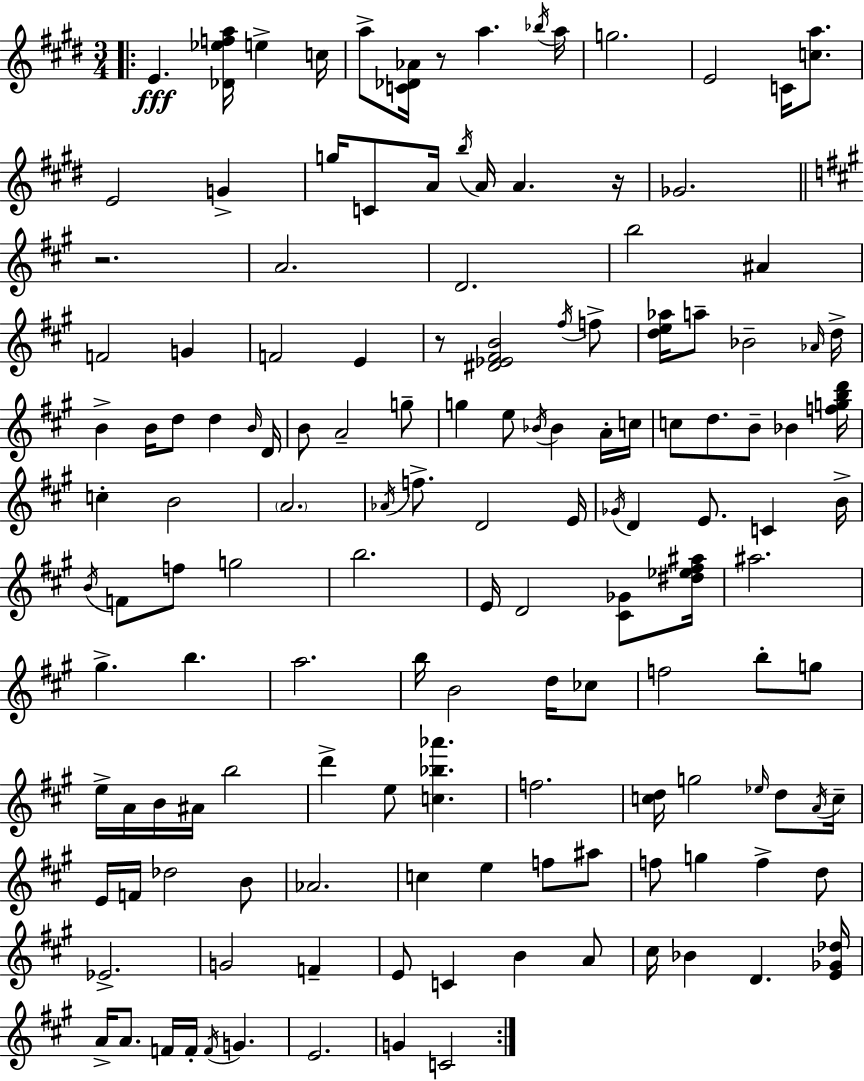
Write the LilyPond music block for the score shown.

{
  \clef treble
  \numericTimeSignature
  \time 3/4
  \key e \major
  \repeat volta 2 { \bar ".|:" e'4.\fff <des' ees'' f'' a''>16 e''4-> c''16 | a''8-> <c' des' aes'>16 r8 a''4. \acciaccatura { bes''16 } a''16 | g''2. | e'2 c'16 <c'' a''>8. | \break e'2 g'4-> | g''16 c'8 a'16 \acciaccatura { b''16 } a'16 a'4. r16 | ges'2. | \bar "||" \break \key a \major r2. | a'2. | d'2. | b''2 ais'4 | \break f'2 g'4 | f'2 e'4 | r8 <dis' ees' fis' b'>2 \acciaccatura { fis''16 } f''8-> | <d'' e'' aes''>16 a''8-- bes'2-- \grace { aes'16 } d''16-> | \break b'4-> b'16 d''8 d''4 \grace { b'16 } d'16 | b'8 a'2-- g''8-- | g''4 e''8 \acciaccatura { bes'16 } bes'4 a'16-. c''16 | c''8 d''8. b'8-- bes'4 <f'' g'' b'' d'''>16 | \break c''4-. b'2 | \parenthesize a'2. | \acciaccatura { aes'16 } f''8.-> d'2 e'16 | \acciaccatura { ges'16 } d'4 e'8. c'4 b'16-> | \break \acciaccatura { b'16 } f'8 f''8 g''2 | b''2. | e'16 d'2 <cis' ges'>8 <dis'' ees'' fis'' ais''>16 | ais''2. | \break gis''4.-> b''4. | a''2. | b''16 b'2 d''16 ces''8 | f''2 b''8-. g''8 | \break e''16-> a'16 b'16 ais'16 b''2 | d'''4-> e''8 <c'' bes'' aes'''>4. | f''2. | <c'' d''>16 g''2 \grace { ees''16 } d''8 \acciaccatura { a'16 } c''16-- | \break e'16 f'16 des''2 b'8 | aes'2. | c''4 e''4 f''8 ais''8 | f''8 g''4 f''4-> d''8 | \break ees'2.-> | g'2 f'4-- | e'8 c'4 b'4 a'8 | cis''16 bes'4 d'4. <e' ges' des''>16 | \break a'16-> a'8. f'16 f'16-. \acciaccatura { f'16 } g'4. | e'2. | g'4 c'2 | }
}